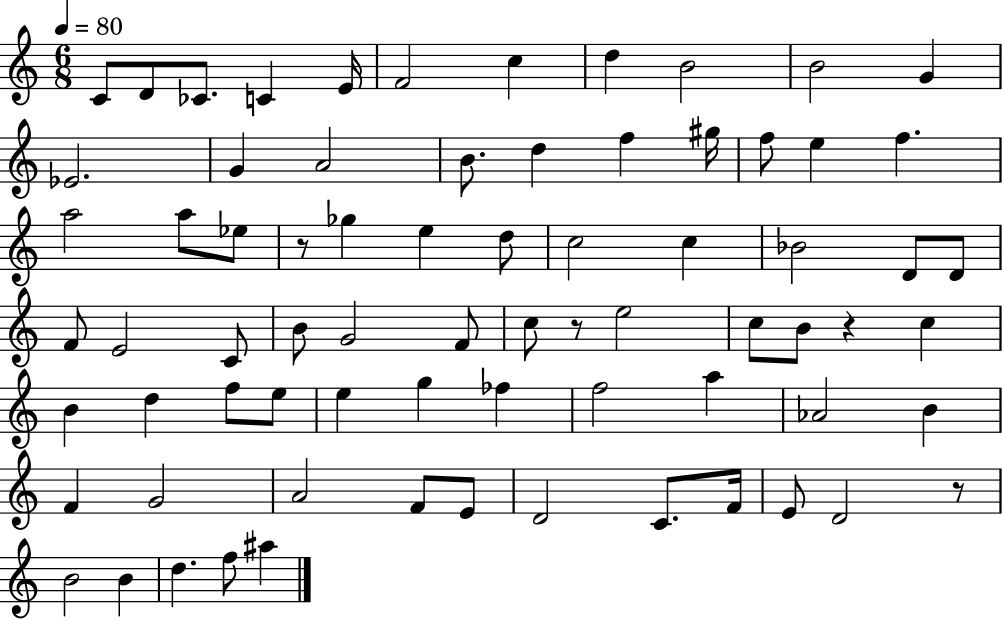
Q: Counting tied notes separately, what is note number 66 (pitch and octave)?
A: B4